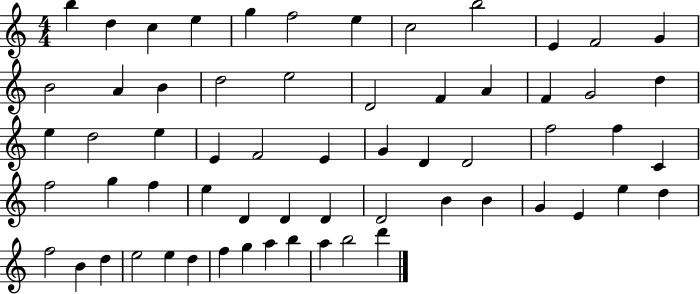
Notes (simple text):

B5/q D5/q C5/q E5/q G5/q F5/h E5/q C5/h B5/h E4/q F4/h G4/q B4/h A4/q B4/q D5/h E5/h D4/h F4/q A4/q F4/q G4/h D5/q E5/q D5/h E5/q E4/q F4/h E4/q G4/q D4/q D4/h F5/h F5/q C4/q F5/h G5/q F5/q E5/q D4/q D4/q D4/q D4/h B4/q B4/q G4/q E4/q E5/q D5/q F5/h B4/q D5/q E5/h E5/q D5/q F5/q G5/q A5/q B5/q A5/q B5/h D6/q